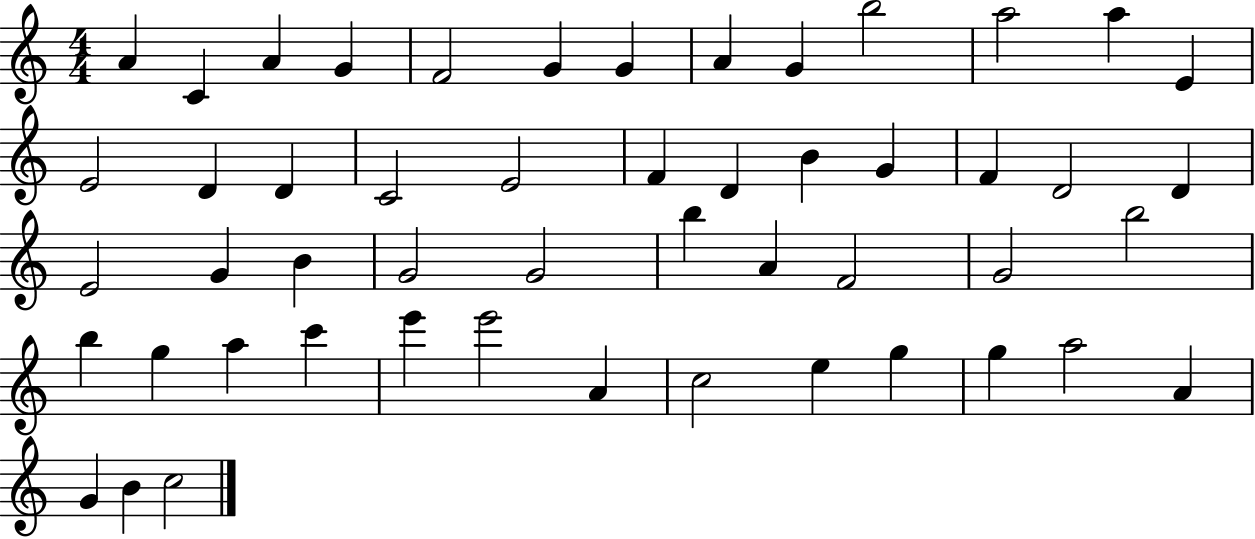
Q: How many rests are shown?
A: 0